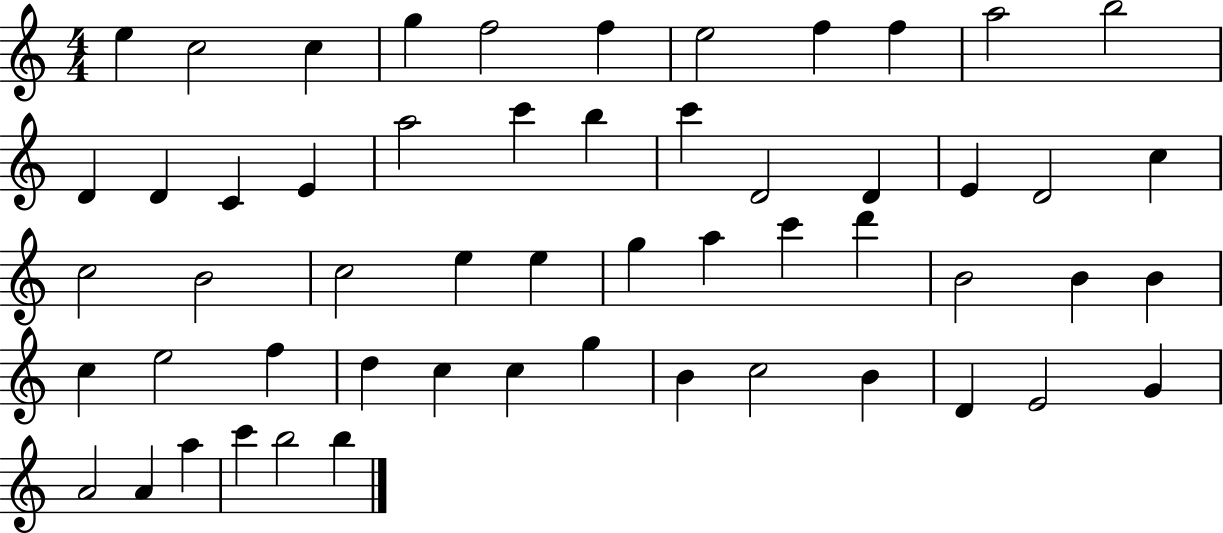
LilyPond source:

{
  \clef treble
  \numericTimeSignature
  \time 4/4
  \key c \major
  e''4 c''2 c''4 | g''4 f''2 f''4 | e''2 f''4 f''4 | a''2 b''2 | \break d'4 d'4 c'4 e'4 | a''2 c'''4 b''4 | c'''4 d'2 d'4 | e'4 d'2 c''4 | \break c''2 b'2 | c''2 e''4 e''4 | g''4 a''4 c'''4 d'''4 | b'2 b'4 b'4 | \break c''4 e''2 f''4 | d''4 c''4 c''4 g''4 | b'4 c''2 b'4 | d'4 e'2 g'4 | \break a'2 a'4 a''4 | c'''4 b''2 b''4 | \bar "|."
}